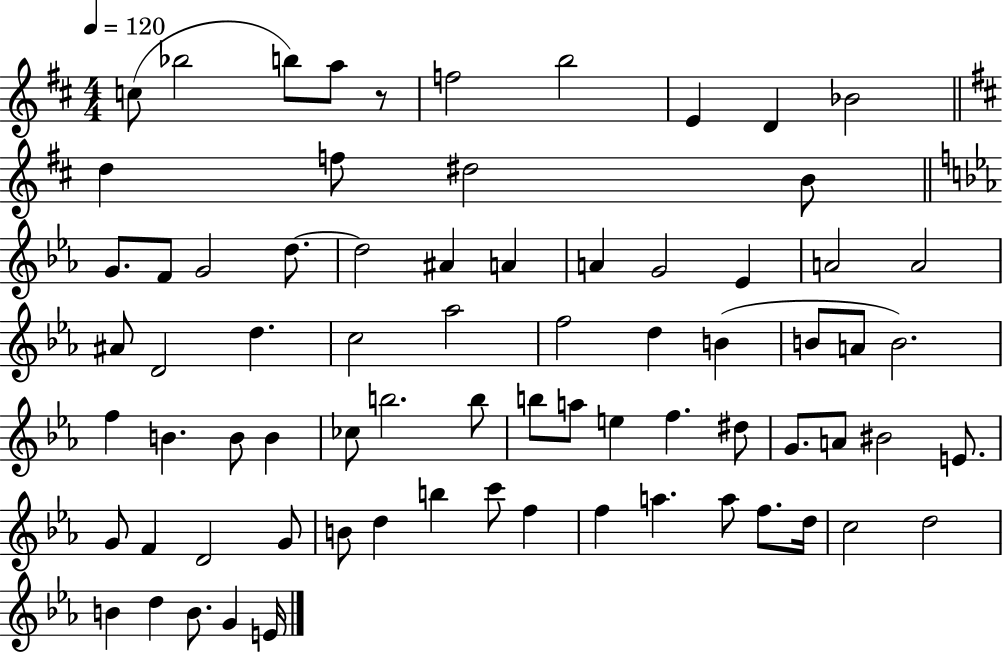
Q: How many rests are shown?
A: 1